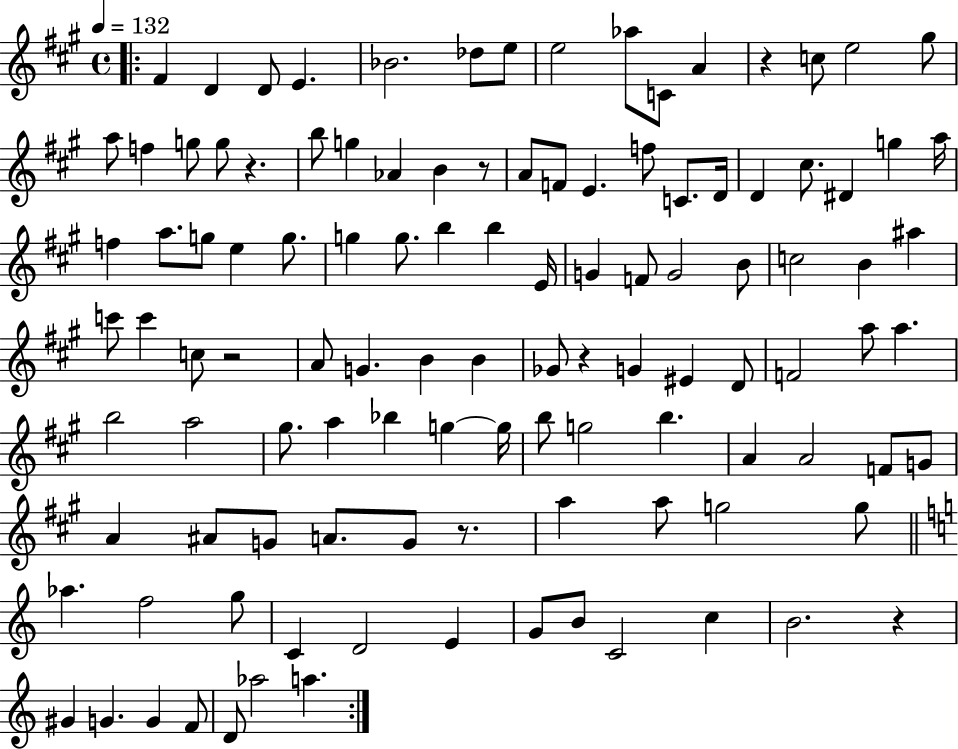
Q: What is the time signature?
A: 4/4